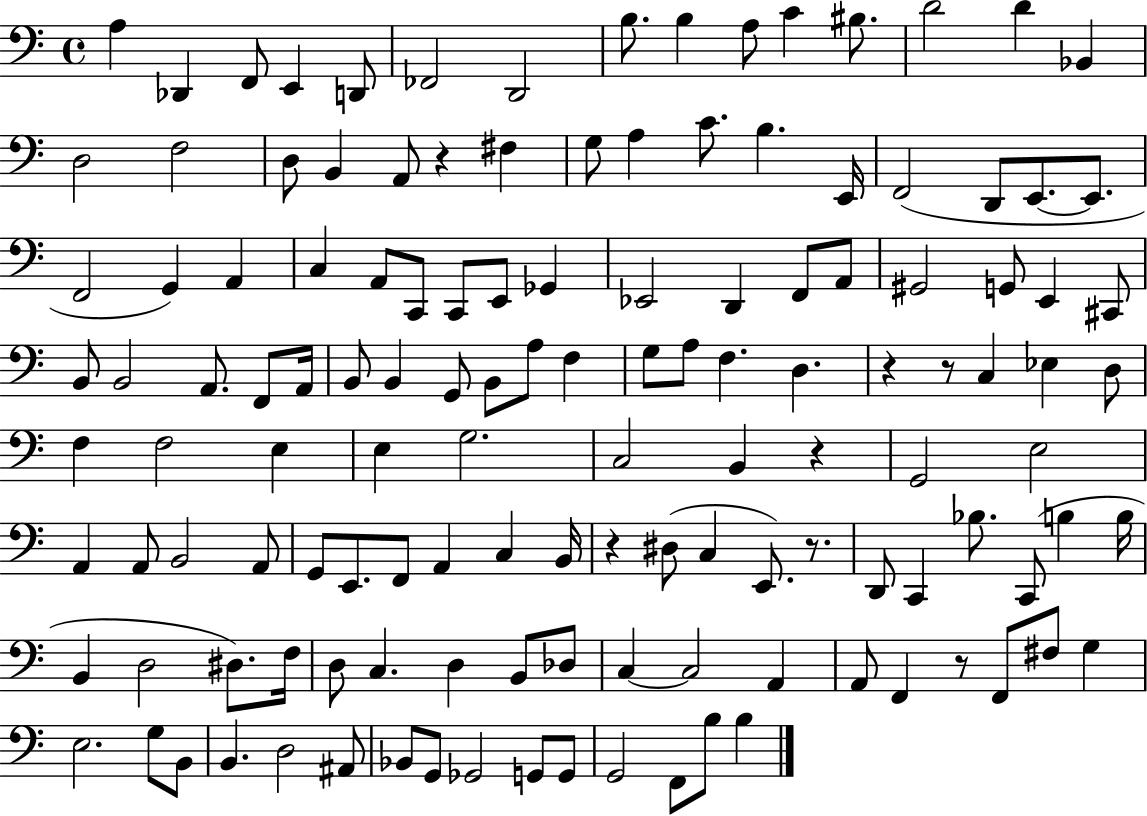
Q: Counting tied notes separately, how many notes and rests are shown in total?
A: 132